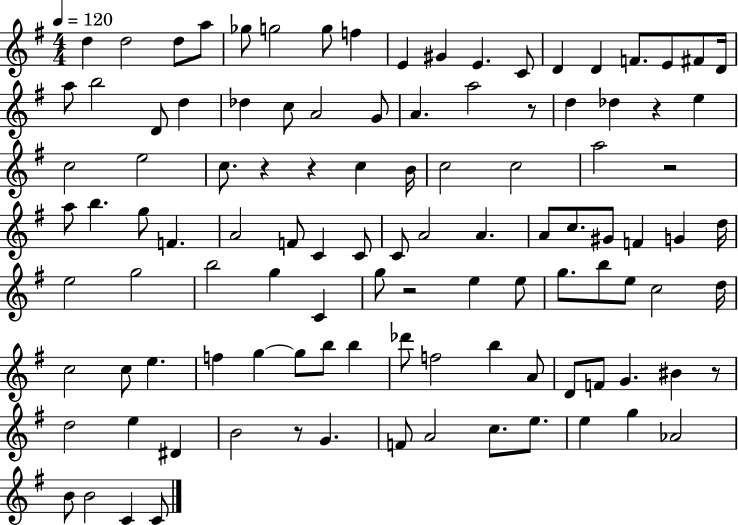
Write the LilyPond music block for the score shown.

{
  \clef treble
  \numericTimeSignature
  \time 4/4
  \key g \major
  \tempo 4 = 120
  d''4 d''2 d''8 a''8 | ges''8 g''2 g''8 f''4 | e'4 gis'4 e'4. c'8 | d'4 d'4 f'8. e'8 fis'8 d'16 | \break a''8 b''2 d'8 d''4 | des''4 c''8 a'2 g'8 | a'4. a''2 r8 | d''4 des''4 r4 e''4 | \break c''2 e''2 | c''8. r4 r4 c''4 b'16 | c''2 c''2 | a''2 r2 | \break a''8 b''4. g''8 f'4. | a'2 f'8 c'4 c'8 | c'8 a'2 a'4. | a'8 c''8. gis'8 f'4 g'4 d''16 | \break e''2 g''2 | b''2 g''4 c'4 | g''8 r2 e''4 e''8 | g''8. b''8 e''8 c''2 d''16 | \break c''2 c''8 e''4. | f''4 g''4~ g''8 b''8 b''4 | des'''8 f''2 b''4 a'8 | d'8 f'8 g'4. bis'4 r8 | \break d''2 e''4 dis'4 | b'2 r8 g'4. | f'8 a'2 c''8. e''8. | e''4 g''4 aes'2 | \break b'8 b'2 c'4 c'8 | \bar "|."
}